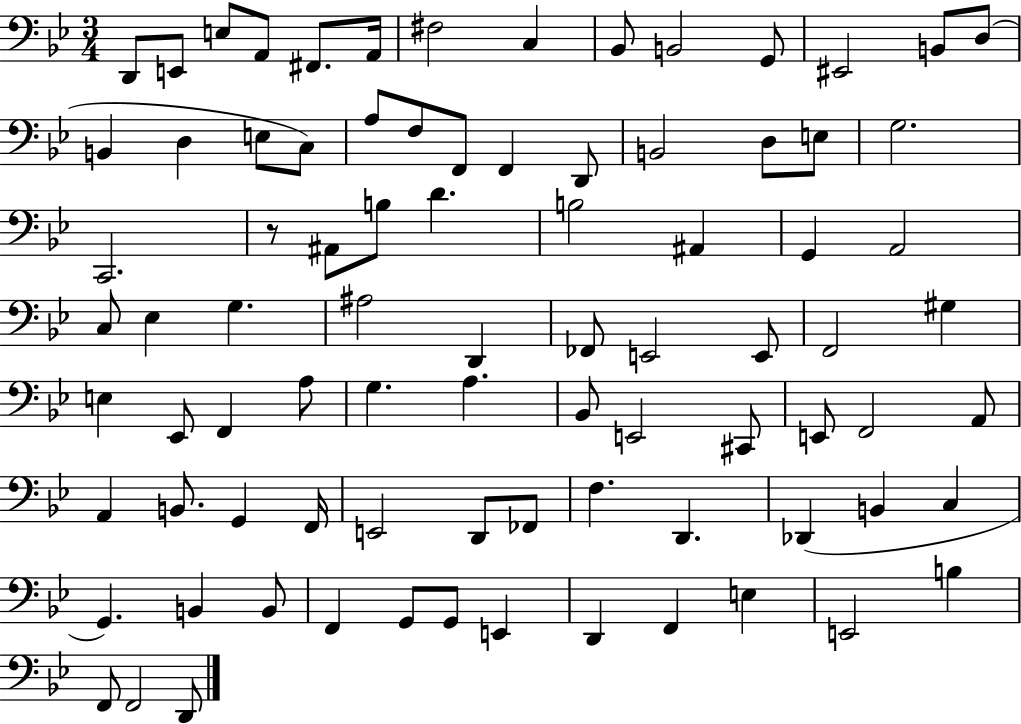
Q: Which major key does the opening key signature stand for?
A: Bb major